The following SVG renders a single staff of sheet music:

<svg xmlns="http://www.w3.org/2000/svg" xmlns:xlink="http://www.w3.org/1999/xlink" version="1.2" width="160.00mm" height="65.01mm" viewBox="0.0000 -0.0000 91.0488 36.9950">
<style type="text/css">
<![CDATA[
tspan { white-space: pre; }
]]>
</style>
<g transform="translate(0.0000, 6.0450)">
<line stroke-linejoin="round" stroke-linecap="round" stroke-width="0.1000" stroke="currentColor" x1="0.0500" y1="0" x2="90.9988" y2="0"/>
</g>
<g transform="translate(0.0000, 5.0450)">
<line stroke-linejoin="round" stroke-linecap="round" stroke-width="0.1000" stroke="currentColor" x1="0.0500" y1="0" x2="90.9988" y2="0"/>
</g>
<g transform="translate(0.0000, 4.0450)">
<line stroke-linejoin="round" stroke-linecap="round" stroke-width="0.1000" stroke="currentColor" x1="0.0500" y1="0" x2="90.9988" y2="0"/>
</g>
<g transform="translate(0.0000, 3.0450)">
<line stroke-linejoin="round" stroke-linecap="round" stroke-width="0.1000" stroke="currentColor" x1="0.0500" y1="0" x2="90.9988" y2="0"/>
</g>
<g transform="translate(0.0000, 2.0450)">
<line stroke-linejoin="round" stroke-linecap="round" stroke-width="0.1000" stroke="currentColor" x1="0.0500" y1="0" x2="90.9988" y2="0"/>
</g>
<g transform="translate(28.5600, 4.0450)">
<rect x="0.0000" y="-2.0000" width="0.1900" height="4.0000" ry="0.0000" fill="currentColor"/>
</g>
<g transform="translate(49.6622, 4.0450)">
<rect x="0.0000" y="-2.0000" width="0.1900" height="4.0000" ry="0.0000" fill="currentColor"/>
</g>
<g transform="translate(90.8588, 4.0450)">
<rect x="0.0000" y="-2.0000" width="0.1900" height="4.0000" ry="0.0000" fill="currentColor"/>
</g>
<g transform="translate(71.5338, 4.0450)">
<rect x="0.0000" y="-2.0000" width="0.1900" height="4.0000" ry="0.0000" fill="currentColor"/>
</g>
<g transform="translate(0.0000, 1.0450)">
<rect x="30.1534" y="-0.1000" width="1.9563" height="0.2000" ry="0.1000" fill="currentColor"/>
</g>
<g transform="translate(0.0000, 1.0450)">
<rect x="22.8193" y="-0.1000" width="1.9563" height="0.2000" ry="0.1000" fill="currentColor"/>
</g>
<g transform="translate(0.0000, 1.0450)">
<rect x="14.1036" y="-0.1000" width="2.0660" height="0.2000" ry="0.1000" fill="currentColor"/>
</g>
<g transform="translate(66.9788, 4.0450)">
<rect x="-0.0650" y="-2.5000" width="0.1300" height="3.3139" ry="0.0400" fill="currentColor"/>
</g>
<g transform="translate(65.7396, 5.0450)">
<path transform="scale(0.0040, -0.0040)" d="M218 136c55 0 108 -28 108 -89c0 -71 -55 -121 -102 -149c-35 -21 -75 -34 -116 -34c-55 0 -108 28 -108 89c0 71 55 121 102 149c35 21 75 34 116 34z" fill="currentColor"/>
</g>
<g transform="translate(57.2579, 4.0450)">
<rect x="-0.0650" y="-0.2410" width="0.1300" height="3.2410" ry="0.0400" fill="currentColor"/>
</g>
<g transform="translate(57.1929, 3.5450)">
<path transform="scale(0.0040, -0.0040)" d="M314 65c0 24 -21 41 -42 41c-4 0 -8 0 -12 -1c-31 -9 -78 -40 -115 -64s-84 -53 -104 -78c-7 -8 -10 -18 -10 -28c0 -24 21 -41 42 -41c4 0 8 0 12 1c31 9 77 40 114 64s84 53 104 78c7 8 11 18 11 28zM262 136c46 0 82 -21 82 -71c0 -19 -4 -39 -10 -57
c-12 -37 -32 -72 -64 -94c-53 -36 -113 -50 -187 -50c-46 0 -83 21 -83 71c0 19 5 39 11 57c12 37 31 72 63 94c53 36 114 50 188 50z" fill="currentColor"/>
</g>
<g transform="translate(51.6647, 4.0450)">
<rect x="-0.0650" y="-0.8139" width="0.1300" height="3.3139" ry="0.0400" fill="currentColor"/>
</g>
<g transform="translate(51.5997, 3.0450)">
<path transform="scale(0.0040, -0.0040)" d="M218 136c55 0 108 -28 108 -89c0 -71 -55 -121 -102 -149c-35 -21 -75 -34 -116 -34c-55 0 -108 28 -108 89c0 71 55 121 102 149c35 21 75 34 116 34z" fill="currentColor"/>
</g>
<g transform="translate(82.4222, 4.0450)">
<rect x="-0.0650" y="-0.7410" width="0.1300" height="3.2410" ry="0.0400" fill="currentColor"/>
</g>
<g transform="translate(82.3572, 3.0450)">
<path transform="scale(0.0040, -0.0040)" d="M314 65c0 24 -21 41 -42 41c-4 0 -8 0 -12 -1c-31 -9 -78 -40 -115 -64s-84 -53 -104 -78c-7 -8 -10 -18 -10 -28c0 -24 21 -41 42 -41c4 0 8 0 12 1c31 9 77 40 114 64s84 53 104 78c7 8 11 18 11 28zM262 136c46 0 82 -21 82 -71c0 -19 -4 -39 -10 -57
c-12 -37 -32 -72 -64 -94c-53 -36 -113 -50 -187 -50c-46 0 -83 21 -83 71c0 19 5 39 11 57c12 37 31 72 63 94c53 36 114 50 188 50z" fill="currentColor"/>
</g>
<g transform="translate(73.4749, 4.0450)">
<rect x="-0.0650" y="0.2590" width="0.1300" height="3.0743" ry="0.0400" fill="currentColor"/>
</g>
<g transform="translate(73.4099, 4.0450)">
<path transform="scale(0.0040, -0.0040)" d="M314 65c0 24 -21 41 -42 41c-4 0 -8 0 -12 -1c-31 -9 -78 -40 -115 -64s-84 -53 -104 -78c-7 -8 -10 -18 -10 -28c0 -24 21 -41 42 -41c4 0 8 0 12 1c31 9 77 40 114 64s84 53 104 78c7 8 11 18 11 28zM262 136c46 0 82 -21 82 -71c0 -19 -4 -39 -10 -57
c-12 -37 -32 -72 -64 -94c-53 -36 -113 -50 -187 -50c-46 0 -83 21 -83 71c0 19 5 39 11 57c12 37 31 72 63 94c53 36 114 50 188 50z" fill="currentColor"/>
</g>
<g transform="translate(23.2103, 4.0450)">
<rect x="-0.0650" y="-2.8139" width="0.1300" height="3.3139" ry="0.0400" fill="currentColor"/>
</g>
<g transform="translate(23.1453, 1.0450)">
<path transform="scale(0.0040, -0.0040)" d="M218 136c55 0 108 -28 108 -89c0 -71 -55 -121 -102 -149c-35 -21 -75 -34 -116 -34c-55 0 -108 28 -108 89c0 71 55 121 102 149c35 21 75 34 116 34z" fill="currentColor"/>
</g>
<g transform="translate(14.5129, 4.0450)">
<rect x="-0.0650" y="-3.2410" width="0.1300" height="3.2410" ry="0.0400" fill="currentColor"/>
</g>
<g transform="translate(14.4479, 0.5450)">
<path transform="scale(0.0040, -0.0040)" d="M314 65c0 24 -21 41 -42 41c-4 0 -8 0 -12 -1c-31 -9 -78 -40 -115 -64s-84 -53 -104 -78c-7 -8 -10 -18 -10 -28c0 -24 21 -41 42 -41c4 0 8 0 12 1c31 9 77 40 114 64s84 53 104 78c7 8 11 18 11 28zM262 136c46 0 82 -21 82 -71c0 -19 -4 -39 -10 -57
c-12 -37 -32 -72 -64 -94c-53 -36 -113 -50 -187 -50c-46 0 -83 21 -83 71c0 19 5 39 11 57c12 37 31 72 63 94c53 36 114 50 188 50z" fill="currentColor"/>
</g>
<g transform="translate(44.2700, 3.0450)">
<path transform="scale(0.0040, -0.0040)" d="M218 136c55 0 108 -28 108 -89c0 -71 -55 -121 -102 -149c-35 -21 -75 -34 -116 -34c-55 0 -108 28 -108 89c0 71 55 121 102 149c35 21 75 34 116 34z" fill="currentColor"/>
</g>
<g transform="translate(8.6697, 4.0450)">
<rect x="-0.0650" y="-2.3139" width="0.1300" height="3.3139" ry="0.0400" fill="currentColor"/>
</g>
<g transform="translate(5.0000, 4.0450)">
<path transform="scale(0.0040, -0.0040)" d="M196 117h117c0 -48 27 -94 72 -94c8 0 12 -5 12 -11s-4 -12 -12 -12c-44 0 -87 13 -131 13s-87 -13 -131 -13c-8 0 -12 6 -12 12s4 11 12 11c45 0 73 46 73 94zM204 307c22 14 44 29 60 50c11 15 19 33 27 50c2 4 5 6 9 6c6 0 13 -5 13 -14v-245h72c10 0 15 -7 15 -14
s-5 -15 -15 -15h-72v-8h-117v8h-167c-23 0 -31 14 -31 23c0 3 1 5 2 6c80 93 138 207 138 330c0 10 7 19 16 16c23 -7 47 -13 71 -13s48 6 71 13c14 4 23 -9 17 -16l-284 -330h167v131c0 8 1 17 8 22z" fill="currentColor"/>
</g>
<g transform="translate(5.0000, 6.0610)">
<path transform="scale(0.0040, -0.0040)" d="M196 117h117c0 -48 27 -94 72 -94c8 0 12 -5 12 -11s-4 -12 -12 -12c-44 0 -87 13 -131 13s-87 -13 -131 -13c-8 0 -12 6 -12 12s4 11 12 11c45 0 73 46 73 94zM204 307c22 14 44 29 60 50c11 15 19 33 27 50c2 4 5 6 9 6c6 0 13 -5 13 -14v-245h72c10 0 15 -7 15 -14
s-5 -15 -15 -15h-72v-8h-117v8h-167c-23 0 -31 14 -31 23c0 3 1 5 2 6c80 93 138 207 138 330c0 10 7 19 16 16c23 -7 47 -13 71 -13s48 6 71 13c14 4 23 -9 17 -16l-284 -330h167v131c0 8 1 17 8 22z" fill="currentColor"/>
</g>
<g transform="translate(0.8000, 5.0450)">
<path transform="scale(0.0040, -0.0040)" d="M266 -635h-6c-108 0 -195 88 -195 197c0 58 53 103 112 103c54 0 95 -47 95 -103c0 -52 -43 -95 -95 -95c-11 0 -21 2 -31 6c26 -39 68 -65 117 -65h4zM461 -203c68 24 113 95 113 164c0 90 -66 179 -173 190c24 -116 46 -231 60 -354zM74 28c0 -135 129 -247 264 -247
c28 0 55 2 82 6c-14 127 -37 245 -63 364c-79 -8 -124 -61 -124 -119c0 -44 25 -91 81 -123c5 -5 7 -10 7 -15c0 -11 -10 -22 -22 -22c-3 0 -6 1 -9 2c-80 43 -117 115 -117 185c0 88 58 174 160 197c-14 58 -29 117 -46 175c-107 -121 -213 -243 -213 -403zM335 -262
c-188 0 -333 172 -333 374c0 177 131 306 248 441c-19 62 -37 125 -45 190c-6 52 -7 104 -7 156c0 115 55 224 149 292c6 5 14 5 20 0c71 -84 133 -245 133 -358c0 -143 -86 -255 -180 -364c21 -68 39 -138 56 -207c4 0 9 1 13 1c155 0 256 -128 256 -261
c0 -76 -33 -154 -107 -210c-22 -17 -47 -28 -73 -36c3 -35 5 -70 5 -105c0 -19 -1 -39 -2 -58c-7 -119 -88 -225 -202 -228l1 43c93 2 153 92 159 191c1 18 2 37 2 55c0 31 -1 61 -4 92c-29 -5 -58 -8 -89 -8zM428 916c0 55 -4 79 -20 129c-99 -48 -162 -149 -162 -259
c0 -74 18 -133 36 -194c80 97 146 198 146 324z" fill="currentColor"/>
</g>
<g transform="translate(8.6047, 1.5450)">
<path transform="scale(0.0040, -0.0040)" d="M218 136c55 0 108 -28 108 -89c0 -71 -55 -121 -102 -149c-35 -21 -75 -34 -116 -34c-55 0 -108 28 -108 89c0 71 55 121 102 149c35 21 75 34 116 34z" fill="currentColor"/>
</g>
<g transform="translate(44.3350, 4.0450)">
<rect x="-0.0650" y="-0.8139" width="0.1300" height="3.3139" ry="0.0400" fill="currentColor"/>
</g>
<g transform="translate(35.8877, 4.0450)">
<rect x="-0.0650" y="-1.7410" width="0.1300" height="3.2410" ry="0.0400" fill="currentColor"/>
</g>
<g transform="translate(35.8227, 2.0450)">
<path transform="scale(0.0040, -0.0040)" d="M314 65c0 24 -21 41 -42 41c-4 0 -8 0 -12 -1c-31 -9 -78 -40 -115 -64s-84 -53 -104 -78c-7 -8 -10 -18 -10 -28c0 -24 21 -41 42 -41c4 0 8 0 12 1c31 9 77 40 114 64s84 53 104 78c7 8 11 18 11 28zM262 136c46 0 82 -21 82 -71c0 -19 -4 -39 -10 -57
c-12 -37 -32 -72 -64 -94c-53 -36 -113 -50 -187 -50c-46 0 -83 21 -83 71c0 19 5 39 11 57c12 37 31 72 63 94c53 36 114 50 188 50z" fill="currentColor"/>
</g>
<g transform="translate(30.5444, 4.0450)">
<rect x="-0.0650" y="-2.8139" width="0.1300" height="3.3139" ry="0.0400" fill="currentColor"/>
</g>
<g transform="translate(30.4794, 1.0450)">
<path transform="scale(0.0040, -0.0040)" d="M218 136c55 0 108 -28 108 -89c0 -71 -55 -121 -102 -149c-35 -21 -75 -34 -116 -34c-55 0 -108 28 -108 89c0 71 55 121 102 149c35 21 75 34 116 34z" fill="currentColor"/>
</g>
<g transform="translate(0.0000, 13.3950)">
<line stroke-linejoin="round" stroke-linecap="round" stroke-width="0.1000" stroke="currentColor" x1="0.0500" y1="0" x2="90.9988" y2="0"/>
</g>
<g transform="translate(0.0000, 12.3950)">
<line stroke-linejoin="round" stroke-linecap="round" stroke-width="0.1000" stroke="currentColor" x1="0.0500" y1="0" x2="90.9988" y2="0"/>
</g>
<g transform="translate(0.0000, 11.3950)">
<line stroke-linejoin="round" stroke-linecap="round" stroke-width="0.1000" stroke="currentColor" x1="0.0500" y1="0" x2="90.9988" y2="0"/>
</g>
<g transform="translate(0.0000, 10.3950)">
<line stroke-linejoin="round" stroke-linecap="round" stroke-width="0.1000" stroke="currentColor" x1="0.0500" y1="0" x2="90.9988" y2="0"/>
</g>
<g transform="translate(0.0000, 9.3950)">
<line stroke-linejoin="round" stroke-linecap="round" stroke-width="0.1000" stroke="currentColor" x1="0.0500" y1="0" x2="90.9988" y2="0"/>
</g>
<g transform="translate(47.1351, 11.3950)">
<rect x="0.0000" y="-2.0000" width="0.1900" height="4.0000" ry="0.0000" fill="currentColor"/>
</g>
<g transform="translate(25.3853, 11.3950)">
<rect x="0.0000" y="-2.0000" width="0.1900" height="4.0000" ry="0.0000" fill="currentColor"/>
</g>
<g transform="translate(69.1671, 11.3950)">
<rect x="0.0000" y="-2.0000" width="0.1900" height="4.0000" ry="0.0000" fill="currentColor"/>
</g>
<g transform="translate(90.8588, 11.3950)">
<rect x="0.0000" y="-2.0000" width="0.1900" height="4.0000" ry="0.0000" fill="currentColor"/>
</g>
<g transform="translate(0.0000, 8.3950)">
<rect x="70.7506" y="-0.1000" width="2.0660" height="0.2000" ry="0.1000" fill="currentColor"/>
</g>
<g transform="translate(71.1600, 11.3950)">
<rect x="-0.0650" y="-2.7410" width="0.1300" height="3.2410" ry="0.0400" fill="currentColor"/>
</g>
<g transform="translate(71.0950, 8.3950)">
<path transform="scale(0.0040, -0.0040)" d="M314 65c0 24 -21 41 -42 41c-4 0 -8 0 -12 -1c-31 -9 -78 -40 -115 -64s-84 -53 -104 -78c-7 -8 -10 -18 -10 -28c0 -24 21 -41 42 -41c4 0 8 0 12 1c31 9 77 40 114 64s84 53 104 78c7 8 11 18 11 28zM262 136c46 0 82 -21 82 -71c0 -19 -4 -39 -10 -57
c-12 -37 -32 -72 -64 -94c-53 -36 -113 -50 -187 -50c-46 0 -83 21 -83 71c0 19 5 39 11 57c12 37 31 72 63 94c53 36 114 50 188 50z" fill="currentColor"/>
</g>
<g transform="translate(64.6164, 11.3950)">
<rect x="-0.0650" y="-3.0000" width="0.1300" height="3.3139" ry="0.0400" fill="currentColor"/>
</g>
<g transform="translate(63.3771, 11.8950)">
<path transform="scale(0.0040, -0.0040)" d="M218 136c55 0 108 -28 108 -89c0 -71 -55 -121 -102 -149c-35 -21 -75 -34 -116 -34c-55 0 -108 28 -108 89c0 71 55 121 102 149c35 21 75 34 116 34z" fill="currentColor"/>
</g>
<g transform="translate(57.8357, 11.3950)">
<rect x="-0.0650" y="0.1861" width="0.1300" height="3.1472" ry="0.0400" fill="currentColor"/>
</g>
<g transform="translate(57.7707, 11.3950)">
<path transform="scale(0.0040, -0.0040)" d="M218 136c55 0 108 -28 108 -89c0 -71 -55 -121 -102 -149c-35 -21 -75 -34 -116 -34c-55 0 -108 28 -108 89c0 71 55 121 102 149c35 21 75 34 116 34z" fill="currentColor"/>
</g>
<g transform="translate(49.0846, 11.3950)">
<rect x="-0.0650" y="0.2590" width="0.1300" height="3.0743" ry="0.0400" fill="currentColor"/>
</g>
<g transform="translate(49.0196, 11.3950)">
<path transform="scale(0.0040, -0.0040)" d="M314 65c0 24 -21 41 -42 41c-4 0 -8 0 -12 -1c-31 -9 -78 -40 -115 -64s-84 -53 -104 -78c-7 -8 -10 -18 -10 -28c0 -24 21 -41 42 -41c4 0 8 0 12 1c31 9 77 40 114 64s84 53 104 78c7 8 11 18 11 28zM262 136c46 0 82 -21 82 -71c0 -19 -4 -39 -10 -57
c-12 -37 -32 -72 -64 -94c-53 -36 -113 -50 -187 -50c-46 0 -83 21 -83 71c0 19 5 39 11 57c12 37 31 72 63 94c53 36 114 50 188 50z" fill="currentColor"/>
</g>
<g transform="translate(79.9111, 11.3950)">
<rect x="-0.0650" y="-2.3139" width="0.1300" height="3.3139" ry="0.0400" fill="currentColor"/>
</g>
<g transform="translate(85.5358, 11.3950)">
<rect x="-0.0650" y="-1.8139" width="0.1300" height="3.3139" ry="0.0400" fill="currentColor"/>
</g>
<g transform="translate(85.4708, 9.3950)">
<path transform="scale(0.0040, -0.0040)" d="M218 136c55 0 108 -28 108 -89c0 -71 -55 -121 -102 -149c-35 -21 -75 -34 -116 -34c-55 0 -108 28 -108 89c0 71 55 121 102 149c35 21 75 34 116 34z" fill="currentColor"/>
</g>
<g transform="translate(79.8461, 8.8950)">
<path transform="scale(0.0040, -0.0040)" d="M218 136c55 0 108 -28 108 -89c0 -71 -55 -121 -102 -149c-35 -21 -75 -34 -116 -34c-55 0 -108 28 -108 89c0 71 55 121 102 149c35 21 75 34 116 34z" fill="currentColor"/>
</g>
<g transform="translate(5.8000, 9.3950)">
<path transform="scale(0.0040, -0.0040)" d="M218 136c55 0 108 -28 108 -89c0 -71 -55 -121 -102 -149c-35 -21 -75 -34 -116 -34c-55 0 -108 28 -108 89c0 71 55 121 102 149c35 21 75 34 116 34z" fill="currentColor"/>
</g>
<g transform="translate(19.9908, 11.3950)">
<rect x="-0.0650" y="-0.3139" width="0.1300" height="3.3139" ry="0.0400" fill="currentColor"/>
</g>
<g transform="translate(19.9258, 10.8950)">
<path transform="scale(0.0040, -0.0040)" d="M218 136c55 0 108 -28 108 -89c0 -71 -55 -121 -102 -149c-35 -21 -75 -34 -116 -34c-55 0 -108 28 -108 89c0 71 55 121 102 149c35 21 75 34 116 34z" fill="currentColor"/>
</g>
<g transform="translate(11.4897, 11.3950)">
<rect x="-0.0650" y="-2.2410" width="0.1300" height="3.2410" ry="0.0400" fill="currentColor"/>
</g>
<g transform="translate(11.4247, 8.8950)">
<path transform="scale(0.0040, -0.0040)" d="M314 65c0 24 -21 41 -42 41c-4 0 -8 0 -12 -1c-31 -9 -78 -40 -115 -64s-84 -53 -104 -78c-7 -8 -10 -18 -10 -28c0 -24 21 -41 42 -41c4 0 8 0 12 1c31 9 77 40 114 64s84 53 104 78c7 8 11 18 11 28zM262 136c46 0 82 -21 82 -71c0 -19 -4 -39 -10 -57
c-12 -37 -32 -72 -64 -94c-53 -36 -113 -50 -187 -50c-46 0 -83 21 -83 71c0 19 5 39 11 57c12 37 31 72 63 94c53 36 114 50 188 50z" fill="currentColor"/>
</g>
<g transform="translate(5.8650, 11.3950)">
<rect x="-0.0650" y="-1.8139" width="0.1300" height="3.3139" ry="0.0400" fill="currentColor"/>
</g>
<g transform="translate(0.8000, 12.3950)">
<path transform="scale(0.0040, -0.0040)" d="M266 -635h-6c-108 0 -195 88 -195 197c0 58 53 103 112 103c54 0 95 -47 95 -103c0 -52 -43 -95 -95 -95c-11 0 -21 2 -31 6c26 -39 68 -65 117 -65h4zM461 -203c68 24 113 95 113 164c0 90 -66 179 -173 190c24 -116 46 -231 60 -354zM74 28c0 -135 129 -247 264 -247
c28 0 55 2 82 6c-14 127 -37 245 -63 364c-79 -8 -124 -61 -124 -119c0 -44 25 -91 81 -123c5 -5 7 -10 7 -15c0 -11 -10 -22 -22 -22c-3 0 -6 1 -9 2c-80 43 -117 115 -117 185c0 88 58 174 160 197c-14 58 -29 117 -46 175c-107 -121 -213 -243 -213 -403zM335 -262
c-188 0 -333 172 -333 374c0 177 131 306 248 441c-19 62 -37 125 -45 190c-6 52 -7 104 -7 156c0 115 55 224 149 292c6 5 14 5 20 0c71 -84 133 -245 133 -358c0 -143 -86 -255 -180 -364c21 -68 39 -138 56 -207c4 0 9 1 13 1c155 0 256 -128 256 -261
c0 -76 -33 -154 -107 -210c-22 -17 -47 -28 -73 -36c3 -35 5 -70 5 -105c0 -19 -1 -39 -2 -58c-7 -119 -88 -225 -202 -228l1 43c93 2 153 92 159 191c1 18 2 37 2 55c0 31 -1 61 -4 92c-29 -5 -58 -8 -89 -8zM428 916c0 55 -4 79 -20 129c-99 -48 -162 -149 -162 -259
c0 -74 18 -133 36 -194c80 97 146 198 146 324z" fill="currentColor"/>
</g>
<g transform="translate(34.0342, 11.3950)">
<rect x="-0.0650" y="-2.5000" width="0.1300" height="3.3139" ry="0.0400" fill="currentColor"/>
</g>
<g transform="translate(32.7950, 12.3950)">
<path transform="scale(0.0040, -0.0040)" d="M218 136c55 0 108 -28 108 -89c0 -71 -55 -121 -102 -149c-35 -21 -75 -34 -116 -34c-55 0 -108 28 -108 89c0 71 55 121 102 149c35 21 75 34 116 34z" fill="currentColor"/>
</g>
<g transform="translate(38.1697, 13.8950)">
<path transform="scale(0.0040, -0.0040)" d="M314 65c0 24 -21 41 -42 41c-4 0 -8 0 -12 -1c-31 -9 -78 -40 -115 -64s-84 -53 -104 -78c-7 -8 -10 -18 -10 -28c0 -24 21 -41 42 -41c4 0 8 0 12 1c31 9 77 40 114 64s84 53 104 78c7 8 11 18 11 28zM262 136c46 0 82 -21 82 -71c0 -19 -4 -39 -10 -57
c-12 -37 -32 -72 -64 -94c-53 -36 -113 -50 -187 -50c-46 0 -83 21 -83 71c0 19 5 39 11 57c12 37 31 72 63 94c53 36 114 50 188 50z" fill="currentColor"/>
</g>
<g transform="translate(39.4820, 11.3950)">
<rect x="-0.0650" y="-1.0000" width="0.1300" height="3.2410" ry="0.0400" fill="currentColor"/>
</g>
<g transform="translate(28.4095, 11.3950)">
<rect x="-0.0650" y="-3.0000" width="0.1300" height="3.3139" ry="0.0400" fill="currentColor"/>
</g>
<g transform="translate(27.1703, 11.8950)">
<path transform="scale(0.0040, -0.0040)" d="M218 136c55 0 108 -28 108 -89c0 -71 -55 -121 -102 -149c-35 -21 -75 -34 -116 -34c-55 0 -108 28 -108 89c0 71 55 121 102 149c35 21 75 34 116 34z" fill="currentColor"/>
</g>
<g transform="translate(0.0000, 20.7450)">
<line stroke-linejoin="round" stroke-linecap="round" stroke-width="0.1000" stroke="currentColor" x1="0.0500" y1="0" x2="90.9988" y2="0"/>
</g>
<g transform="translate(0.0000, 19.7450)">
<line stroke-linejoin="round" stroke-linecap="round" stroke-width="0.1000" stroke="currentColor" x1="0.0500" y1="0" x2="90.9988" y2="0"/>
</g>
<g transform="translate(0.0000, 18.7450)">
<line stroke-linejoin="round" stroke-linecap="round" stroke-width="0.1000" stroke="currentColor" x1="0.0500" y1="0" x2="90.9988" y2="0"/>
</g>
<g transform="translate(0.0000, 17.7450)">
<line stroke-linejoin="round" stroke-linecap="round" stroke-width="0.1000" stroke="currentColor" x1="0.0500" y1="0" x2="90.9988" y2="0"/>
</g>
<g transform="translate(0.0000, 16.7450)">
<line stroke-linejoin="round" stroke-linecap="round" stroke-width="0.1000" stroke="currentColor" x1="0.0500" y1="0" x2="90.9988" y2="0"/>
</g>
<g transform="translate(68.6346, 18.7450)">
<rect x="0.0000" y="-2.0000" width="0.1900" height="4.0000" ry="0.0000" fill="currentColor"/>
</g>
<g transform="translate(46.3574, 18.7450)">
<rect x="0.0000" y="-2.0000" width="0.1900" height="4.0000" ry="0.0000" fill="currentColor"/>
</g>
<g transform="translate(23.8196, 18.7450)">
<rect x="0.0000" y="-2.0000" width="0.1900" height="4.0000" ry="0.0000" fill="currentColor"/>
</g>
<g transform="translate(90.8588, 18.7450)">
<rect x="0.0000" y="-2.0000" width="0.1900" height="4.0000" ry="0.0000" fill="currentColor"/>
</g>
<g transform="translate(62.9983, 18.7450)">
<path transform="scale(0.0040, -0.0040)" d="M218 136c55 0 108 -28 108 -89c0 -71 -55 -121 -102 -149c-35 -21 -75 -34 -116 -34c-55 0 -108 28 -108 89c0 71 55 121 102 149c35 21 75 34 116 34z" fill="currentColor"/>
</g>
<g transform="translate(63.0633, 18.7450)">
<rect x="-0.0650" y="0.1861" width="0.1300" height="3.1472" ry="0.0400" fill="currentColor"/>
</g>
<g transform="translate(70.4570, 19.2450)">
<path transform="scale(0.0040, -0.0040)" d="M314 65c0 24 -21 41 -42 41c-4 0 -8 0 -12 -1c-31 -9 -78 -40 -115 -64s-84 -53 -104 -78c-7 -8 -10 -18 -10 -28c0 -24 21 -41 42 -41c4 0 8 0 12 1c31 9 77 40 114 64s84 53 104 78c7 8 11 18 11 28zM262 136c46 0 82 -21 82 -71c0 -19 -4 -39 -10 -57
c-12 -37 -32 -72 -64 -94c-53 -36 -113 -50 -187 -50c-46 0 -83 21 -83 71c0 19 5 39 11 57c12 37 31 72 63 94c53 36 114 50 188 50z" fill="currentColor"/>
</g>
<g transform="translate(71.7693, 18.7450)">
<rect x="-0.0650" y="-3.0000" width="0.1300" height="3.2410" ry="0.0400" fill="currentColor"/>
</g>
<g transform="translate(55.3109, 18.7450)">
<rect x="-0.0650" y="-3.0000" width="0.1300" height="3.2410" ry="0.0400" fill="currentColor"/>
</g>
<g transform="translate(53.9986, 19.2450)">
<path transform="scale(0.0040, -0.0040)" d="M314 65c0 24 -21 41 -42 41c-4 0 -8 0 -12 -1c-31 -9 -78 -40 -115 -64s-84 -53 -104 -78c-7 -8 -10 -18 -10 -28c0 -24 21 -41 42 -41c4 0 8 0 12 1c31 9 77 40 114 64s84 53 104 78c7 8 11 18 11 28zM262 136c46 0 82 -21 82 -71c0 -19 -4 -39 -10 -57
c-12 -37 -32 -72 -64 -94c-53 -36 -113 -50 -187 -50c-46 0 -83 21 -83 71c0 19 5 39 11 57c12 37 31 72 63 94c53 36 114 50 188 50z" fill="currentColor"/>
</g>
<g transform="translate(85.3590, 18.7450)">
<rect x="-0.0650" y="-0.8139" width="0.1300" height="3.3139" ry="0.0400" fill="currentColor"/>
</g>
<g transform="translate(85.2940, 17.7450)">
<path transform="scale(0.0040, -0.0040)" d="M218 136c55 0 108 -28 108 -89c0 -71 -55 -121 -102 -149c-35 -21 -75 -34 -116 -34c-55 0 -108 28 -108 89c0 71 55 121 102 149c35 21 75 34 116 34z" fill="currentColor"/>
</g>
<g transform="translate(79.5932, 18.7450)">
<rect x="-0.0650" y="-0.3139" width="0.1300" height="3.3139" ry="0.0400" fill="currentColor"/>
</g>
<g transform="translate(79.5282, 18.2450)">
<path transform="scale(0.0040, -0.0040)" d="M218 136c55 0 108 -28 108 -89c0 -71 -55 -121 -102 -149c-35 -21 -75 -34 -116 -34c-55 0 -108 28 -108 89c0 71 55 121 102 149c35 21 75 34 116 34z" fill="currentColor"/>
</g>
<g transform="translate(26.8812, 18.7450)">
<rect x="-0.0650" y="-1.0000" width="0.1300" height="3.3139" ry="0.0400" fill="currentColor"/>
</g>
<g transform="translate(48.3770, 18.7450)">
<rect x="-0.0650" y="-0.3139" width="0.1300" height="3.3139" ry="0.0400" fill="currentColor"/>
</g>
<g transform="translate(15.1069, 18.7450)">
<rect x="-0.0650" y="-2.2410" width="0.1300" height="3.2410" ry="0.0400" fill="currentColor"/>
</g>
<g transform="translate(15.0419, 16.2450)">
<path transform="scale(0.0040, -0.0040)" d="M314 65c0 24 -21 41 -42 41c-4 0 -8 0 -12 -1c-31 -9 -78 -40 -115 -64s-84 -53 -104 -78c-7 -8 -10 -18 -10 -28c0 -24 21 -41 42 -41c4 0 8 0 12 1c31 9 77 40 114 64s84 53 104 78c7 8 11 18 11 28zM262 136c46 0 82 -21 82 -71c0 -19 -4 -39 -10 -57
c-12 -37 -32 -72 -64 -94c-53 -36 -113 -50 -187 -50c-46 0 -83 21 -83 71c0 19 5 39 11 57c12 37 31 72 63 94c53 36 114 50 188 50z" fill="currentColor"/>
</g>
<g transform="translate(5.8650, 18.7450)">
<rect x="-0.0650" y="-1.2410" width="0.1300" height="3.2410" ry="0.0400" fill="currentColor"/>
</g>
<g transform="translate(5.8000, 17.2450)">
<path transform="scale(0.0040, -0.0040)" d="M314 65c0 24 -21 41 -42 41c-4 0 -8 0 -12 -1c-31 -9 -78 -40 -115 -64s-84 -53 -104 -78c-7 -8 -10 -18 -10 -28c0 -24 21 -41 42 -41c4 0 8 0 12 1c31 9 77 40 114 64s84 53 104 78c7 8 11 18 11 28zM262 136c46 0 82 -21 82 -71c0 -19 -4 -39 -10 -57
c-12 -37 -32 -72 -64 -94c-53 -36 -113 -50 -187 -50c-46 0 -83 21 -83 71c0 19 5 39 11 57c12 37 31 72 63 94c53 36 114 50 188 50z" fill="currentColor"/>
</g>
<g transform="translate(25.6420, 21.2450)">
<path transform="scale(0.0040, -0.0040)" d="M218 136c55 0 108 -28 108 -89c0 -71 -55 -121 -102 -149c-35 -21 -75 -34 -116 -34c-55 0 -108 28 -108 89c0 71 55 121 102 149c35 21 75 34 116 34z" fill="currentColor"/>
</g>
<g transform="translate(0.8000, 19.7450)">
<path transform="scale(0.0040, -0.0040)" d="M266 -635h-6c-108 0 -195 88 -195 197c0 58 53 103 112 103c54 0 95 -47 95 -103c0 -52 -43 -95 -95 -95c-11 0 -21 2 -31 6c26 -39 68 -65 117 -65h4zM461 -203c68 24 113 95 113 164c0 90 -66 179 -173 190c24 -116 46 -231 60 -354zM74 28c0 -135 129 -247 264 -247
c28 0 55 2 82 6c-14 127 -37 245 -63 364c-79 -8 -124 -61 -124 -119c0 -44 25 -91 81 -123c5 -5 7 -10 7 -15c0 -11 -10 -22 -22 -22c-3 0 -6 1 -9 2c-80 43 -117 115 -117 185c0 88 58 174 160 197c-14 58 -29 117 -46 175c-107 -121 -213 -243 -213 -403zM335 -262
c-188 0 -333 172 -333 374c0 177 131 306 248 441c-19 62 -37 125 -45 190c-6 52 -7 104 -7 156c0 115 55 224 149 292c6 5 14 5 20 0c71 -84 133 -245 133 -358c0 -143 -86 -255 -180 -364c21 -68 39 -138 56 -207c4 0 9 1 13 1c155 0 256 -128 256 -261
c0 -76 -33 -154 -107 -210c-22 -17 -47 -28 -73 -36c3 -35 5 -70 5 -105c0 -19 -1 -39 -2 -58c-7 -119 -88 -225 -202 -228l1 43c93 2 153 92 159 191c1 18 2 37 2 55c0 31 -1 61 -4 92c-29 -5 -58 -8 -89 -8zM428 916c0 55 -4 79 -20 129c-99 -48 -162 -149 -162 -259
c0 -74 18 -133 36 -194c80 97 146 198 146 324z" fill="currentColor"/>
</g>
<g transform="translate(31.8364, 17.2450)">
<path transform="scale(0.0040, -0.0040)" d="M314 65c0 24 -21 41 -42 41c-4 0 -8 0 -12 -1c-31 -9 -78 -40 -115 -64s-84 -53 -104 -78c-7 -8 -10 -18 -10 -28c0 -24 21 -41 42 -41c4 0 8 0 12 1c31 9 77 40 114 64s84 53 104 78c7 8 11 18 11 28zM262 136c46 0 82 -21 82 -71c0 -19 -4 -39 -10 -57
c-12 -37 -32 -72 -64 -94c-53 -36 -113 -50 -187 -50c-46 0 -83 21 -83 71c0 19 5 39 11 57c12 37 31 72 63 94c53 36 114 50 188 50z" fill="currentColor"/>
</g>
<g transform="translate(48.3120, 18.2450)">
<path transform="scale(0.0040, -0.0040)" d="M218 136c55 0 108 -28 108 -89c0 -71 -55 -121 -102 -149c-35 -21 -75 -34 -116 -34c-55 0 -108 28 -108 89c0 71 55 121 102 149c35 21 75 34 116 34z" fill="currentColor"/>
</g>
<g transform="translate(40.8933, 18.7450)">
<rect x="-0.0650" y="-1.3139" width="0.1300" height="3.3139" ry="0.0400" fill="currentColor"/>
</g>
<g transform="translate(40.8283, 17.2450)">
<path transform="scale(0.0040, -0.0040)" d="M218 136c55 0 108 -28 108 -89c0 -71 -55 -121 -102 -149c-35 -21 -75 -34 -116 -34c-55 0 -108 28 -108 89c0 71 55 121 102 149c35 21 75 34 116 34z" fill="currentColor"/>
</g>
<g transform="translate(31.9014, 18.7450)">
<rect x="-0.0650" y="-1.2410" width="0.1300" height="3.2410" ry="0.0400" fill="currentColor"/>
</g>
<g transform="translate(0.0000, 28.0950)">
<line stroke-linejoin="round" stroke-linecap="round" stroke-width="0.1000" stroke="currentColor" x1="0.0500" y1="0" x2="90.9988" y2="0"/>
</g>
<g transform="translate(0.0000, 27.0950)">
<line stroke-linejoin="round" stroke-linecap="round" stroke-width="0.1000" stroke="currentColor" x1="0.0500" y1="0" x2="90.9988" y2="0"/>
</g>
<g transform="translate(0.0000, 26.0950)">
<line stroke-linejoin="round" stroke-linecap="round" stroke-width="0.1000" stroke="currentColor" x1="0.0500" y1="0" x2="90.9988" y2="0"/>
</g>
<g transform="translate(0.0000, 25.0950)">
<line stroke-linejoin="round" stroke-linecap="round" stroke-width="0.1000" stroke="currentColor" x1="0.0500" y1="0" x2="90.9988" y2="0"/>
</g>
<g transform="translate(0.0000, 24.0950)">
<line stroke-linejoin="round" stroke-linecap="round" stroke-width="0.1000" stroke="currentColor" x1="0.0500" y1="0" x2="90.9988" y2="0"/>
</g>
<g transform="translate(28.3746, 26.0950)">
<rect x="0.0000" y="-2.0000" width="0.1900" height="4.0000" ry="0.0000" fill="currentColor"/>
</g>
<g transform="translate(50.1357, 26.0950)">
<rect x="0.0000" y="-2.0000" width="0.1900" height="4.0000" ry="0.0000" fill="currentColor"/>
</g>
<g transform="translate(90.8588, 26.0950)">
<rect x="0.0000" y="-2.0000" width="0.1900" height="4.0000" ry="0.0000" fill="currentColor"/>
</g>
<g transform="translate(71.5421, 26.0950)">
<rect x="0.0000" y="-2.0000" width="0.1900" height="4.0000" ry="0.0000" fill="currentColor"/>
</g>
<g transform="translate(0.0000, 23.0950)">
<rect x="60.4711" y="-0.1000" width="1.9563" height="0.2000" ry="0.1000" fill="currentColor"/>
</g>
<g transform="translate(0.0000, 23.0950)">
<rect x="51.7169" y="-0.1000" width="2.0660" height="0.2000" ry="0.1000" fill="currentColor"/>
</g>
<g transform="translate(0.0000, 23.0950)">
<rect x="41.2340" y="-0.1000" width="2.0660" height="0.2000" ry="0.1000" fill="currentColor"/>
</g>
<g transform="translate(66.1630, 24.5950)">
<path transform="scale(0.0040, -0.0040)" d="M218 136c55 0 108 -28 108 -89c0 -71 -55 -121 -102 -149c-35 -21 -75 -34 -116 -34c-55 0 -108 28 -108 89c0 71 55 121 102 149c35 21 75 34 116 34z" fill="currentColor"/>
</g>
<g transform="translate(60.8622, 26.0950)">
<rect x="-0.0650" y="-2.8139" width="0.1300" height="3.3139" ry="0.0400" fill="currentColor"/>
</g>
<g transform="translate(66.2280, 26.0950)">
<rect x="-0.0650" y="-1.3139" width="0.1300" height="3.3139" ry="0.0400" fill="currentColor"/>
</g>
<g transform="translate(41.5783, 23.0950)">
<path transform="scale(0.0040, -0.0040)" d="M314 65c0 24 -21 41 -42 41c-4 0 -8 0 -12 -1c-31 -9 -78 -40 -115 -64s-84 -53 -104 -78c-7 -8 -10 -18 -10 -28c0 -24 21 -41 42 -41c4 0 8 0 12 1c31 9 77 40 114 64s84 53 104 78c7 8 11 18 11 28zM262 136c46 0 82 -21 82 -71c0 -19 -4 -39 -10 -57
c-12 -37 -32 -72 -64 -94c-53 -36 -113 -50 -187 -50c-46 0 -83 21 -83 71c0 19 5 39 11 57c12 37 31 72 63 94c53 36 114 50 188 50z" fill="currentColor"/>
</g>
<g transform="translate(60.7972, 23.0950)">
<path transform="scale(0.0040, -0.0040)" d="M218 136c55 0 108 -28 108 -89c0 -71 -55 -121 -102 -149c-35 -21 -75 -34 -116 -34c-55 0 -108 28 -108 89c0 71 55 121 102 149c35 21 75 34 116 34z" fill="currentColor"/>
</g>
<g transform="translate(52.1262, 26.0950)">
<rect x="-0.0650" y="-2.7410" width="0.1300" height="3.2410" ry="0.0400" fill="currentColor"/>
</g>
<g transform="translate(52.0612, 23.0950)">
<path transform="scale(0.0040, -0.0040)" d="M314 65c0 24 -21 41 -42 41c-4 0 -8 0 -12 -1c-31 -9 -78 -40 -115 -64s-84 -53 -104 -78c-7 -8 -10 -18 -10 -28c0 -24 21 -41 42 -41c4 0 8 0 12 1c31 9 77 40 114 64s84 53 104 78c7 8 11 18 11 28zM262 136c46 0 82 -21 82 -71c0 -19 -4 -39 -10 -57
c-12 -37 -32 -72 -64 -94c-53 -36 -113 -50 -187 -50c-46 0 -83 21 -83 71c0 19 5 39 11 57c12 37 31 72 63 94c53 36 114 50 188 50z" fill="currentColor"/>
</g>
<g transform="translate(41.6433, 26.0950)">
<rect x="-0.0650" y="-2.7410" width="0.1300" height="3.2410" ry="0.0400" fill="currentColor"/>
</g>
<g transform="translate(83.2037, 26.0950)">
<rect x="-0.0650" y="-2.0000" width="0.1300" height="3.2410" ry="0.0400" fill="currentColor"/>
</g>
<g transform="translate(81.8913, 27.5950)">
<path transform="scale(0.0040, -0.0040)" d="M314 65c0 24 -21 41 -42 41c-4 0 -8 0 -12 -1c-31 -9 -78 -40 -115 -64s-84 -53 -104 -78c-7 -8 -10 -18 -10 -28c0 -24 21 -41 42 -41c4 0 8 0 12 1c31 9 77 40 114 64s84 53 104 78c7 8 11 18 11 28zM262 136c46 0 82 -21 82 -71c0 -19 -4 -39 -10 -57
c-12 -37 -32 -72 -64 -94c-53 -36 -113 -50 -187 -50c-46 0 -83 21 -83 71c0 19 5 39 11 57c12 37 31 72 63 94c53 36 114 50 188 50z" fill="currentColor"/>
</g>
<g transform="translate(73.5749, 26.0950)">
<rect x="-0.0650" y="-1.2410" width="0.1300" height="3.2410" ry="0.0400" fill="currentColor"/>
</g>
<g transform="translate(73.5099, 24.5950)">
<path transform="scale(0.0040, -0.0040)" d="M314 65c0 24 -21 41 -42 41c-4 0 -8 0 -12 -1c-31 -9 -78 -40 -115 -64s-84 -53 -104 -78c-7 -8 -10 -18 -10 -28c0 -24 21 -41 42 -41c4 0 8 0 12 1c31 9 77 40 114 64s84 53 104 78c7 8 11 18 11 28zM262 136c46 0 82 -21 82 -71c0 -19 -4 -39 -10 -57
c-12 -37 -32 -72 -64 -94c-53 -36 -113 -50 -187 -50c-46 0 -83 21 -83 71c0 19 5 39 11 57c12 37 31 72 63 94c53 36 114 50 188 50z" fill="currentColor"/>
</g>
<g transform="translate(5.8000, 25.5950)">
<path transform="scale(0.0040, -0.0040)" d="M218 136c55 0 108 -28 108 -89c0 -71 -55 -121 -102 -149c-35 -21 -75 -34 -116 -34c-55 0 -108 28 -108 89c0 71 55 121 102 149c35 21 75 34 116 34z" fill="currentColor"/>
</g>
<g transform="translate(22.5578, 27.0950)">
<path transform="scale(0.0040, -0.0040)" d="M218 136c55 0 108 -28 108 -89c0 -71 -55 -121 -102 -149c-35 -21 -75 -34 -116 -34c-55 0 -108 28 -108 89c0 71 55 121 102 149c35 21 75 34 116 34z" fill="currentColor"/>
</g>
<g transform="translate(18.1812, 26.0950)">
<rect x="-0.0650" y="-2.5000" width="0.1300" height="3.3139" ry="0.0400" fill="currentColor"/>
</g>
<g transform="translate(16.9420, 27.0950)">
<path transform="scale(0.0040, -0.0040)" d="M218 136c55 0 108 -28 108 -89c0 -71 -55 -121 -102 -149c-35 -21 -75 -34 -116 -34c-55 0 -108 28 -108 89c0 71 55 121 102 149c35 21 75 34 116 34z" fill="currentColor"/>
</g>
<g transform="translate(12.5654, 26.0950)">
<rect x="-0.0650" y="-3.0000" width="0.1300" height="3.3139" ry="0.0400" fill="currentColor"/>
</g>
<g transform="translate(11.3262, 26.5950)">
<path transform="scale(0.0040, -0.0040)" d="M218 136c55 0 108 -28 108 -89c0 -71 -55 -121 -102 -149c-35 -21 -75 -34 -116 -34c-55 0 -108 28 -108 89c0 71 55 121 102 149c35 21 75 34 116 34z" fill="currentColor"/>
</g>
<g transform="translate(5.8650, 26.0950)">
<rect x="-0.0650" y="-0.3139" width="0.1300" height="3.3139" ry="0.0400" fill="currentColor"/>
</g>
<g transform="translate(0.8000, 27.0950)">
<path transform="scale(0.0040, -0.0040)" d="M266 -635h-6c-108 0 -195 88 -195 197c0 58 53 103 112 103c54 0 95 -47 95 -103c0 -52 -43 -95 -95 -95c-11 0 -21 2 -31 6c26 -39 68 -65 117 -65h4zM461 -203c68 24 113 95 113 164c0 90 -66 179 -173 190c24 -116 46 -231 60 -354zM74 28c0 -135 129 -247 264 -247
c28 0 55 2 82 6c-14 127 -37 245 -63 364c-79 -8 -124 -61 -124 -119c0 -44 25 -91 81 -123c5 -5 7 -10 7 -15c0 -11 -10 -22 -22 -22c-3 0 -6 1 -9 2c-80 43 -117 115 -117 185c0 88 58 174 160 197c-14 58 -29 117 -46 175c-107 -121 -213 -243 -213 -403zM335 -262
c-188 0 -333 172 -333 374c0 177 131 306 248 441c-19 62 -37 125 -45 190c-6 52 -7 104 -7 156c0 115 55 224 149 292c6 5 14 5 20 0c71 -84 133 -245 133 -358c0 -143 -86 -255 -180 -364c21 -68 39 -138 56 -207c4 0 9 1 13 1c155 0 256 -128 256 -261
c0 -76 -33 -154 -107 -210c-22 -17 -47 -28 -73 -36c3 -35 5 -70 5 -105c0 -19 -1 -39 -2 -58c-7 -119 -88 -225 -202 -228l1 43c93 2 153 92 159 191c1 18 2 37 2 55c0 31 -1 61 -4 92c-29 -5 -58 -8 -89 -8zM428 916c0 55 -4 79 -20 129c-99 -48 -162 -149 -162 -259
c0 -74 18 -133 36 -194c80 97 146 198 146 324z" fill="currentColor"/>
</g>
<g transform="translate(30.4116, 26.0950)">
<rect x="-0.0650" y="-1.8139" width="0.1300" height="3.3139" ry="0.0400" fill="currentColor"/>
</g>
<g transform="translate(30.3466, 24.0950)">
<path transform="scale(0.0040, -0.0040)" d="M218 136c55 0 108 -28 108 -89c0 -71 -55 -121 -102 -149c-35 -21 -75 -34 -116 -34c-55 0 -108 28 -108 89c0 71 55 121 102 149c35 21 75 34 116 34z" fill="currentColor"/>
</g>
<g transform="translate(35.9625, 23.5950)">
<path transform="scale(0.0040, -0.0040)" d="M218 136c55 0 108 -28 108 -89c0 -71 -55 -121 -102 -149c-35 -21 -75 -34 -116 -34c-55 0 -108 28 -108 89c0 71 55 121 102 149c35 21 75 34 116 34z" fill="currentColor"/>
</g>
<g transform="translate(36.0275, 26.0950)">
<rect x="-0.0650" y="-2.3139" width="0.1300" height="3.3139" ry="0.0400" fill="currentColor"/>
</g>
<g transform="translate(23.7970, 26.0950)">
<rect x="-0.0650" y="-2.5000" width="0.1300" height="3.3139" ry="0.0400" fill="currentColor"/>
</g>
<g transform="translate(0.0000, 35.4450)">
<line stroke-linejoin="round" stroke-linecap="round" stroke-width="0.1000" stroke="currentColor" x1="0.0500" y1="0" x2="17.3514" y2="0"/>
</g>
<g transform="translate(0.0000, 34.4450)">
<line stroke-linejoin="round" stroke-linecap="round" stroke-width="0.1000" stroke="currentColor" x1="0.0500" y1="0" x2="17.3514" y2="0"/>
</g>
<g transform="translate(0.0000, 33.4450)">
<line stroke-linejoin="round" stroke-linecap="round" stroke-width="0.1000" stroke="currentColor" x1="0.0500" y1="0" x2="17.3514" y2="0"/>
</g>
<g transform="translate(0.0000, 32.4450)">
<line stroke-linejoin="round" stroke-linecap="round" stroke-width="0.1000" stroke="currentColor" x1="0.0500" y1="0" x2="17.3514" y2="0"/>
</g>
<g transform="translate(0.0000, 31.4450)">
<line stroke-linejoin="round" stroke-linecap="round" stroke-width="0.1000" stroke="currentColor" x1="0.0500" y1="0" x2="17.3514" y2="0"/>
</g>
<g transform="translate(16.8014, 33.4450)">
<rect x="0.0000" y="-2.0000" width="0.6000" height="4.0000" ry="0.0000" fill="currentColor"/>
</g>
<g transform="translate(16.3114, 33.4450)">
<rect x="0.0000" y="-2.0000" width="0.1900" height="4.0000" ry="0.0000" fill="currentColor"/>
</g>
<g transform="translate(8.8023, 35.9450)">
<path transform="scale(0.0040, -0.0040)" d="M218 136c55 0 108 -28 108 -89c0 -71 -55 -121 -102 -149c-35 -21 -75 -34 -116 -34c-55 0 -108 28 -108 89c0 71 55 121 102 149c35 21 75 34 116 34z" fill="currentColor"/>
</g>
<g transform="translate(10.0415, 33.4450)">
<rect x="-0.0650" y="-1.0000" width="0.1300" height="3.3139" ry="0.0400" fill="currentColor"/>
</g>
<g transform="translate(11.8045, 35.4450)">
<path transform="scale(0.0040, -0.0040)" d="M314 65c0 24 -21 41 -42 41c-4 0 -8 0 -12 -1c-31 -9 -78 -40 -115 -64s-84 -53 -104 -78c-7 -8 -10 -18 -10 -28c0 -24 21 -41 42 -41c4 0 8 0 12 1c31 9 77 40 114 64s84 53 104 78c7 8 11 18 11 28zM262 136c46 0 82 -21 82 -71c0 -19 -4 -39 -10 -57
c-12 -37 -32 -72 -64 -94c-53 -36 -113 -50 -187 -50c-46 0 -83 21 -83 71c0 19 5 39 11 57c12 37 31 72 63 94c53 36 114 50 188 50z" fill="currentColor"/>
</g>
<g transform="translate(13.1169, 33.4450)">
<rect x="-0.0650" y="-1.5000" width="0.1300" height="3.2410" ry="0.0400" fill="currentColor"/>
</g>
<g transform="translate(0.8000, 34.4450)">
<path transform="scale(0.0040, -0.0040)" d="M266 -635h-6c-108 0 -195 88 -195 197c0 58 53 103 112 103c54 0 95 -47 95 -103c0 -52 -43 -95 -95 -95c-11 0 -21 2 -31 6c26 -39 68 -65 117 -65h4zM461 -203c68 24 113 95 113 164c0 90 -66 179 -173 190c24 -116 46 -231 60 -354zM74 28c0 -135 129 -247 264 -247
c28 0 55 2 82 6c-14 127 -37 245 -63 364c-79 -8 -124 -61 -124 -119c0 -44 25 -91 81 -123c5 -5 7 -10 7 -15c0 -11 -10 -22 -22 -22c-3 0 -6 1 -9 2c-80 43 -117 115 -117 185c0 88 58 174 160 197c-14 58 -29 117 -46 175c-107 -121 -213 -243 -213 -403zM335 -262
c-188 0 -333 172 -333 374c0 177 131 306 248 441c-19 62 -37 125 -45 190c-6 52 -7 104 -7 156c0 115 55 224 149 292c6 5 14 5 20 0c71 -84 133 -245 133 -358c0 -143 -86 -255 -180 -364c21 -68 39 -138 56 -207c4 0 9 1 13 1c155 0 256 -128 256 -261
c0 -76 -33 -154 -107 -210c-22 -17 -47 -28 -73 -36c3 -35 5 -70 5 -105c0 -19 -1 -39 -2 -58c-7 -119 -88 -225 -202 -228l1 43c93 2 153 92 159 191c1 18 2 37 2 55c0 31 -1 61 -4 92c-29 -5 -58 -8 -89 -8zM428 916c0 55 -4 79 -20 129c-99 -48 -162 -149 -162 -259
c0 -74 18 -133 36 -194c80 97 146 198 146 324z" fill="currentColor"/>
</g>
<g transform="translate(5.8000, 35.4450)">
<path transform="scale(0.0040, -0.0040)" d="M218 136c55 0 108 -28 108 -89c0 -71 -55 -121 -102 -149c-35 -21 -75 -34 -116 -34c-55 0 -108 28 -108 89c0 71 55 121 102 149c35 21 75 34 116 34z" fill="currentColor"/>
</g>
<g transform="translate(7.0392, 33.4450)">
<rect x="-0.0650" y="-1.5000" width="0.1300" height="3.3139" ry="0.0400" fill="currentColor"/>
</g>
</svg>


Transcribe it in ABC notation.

X:1
T:
M:4/4
L:1/8
K:C
g2 b4 a2 | a2 f4 d2 | d2 c4 G2 | B4 d4 |
f2 g4 c2 | A2 G2 D4 | B4 B2 A2 | a4 g2 f2 |
e4 g4 | D2 e4 e2 | c2 A4 B2 | A4 c2 d2 |
c2 A2 G2 G2 | f2 g2 a4 | a4 a2 e2 | e4 F4 |
E2 D2 E4 |]